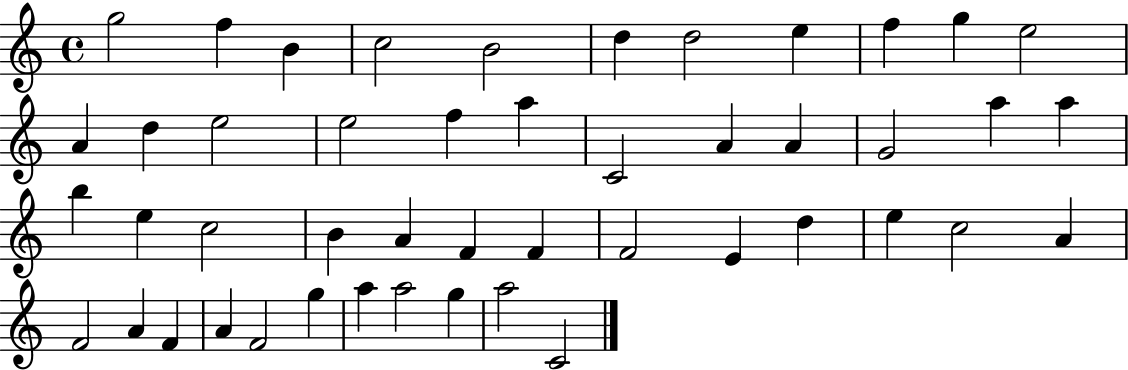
{
  \clef treble
  \time 4/4
  \defaultTimeSignature
  \key c \major
  g''2 f''4 b'4 | c''2 b'2 | d''4 d''2 e''4 | f''4 g''4 e''2 | \break a'4 d''4 e''2 | e''2 f''4 a''4 | c'2 a'4 a'4 | g'2 a''4 a''4 | \break b''4 e''4 c''2 | b'4 a'4 f'4 f'4 | f'2 e'4 d''4 | e''4 c''2 a'4 | \break f'2 a'4 f'4 | a'4 f'2 g''4 | a''4 a''2 g''4 | a''2 c'2 | \break \bar "|."
}